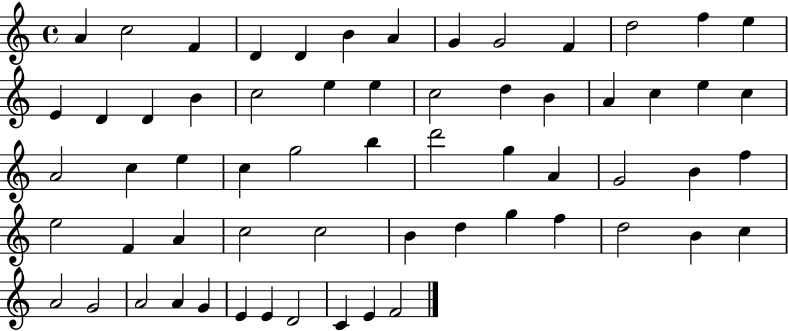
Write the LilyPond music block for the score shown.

{
  \clef treble
  \time 4/4
  \defaultTimeSignature
  \key c \major
  a'4 c''2 f'4 | d'4 d'4 b'4 a'4 | g'4 g'2 f'4 | d''2 f''4 e''4 | \break e'4 d'4 d'4 b'4 | c''2 e''4 e''4 | c''2 d''4 b'4 | a'4 c''4 e''4 c''4 | \break a'2 c''4 e''4 | c''4 g''2 b''4 | d'''2 g''4 a'4 | g'2 b'4 f''4 | \break e''2 f'4 a'4 | c''2 c''2 | b'4 d''4 g''4 f''4 | d''2 b'4 c''4 | \break a'2 g'2 | a'2 a'4 g'4 | e'4 e'4 d'2 | c'4 e'4 f'2 | \break \bar "|."
}